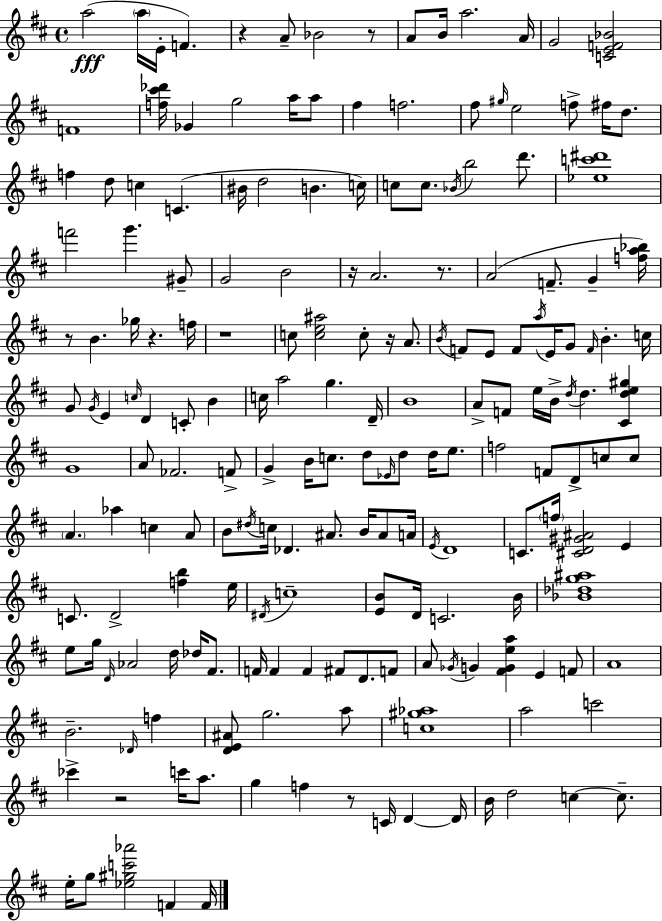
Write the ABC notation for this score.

X:1
T:
M:C
L:1/8
K:D
(!fff!a4 a/2 .E/2 =F3) | z2 !tenuto!A _B4 z | A B/2 a6 A/2 | G4 [=CE=F_B]4 |
=F8 | [=fc'_d']/2 _G2 =g4 a/2 a | f2 =f6 | f {^g/2} e4 !accent!=f ^f/2 d3/2 |
=f2 d =c2 (=C3 | ^B/2 d4 =B3 =c/2) | =c =c3/2 {/_B/2} =b4 d'3/2 | [_e=c'^d']8 |
=f'4 g'3 !tenuto!^G | G4 B4 | z/2 A6 z3/2 | (A4 !tenuto!=F3/2 !tenuto!G2 [=fa_b]/2) |
z B3 _g/2 z3 =f/2 | z8 | =c [=ce^a]4 .=c z/2 =A3/2 | {/B/2} =F E =F {/a/2} E/2 G {=F/2} .B3 =c/2 |
G {/G/2} E2 {=c/2} D2 .=C B2 | =c/2 a4 g3 !tenuto!D/2 | B8 | !accent!A =F e/2 !accent!B/2 {/d/2} d3 [Cde^g]2 |
G8 | A _F6 !accent!=F | !accent!G2 B/2 =c3/2 d {_E/2} d d/2 =e3/2 | =f4 =F !accent!D =c =c |
A3 _a2 =c2 =A | B {/^d/2} =c/2 _D3 ^A3/2 B/2 ^A =A/2 | {/E/2} D8 | =C3/2 =f/2 [^CD^G^A]4 E2 |
=C3/2 !accent!D4 [=fb]2 e/2 | {/^D/2} !tenuto!=c8 | [EB] D/2 =C6 B/2 | [_B_dg^a]8 |
e g/2 {D/2} _A4 d/2 _d/2 F3/2 | =F/2 =F2 =F2 ^F D3/2 =F | A {/_G/2} =G2 [F=Gea]2 E2 =F | A8 |
!tenuto!B6 {_D/2} =f2 | [DE^A] g6 =a | [=c^g_a]8 | a4 =c'4 |
!accent!_c'2 z4 =c'/2 a3/2 | g2 =f2 z =C/2 D2- D/2 | B/2 d4 =c2- !tenuto!=c3/2 | .e/2 g [_e^g=c'_a']4 =F2 =F/2 |]